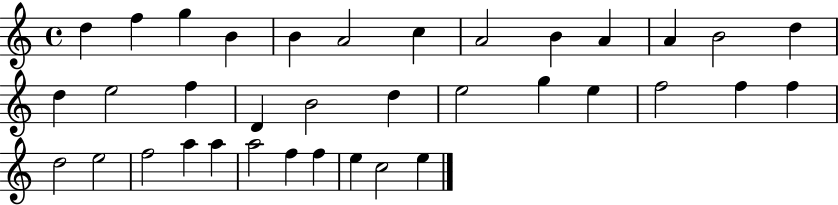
D5/q F5/q G5/q B4/q B4/q A4/h C5/q A4/h B4/q A4/q A4/q B4/h D5/q D5/q E5/h F5/q D4/q B4/h D5/q E5/h G5/q E5/q F5/h F5/q F5/q D5/h E5/h F5/h A5/q A5/q A5/h F5/q F5/q E5/q C5/h E5/q